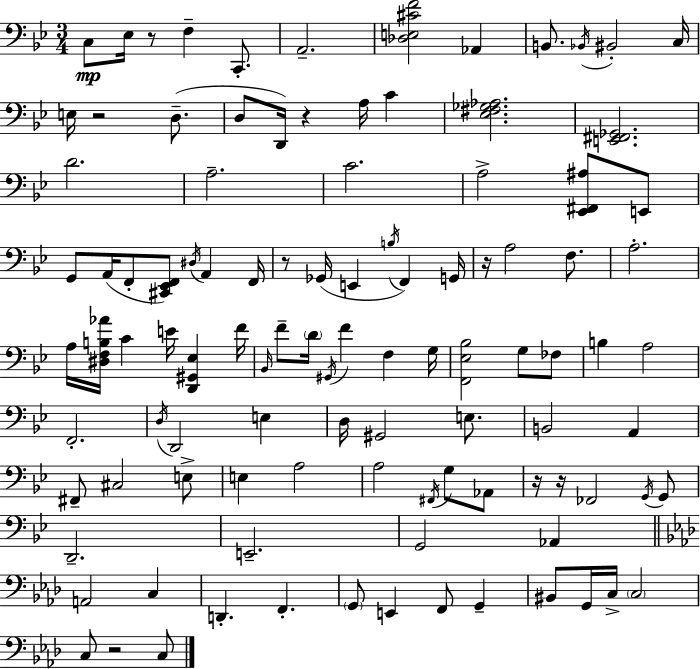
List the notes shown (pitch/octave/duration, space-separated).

C3/e Eb3/s R/e F3/q C2/e. A2/h. [Db3,E3,C#4,F4]/h Ab2/q B2/e. {Bb2/s} B#2/h C3/s E3/s R/h D3/e. D3/e D2/s R/q A3/s C4/q [Eb3,F#3,Gb3,Ab3]/h. [E2,F#2,Gb2]/h. D4/h. A3/h. C4/h. A3/h [Eb2,F#2,A#3]/e E2/e G2/e A2/s F2/e [C#2,Eb2,F2]/e {D#3/s} A2/q F2/s R/e Gb2/s E2/q {B3/s} F2/q G2/s R/s A3/h F3/e. A3/h. A3/s [D#3,F3,B3,Ab4]/s C4/q E4/s [D2,G#2,Eb3]/q F4/s {Bb2/s} F4/e D4/s {G#2/s} F4/q F3/q G3/s [F2,Eb3,Bb3]/h G3/e Fb3/e B3/q A3/h F2/h. {D3/s} D2/h E3/q D3/s G#2/h E3/e. B2/h A2/q F#2/e C#3/h E3/e E3/q A3/h A3/h {F#2/s} G3/e Ab2/e R/s R/s Fb2/h {G2/s} G2/e D2/h. E2/h. G2/h Ab2/q A2/h C3/q D2/q. F2/q. G2/e E2/q F2/e G2/q B#2/e G2/s C3/s C3/h C3/e R/h C3/e